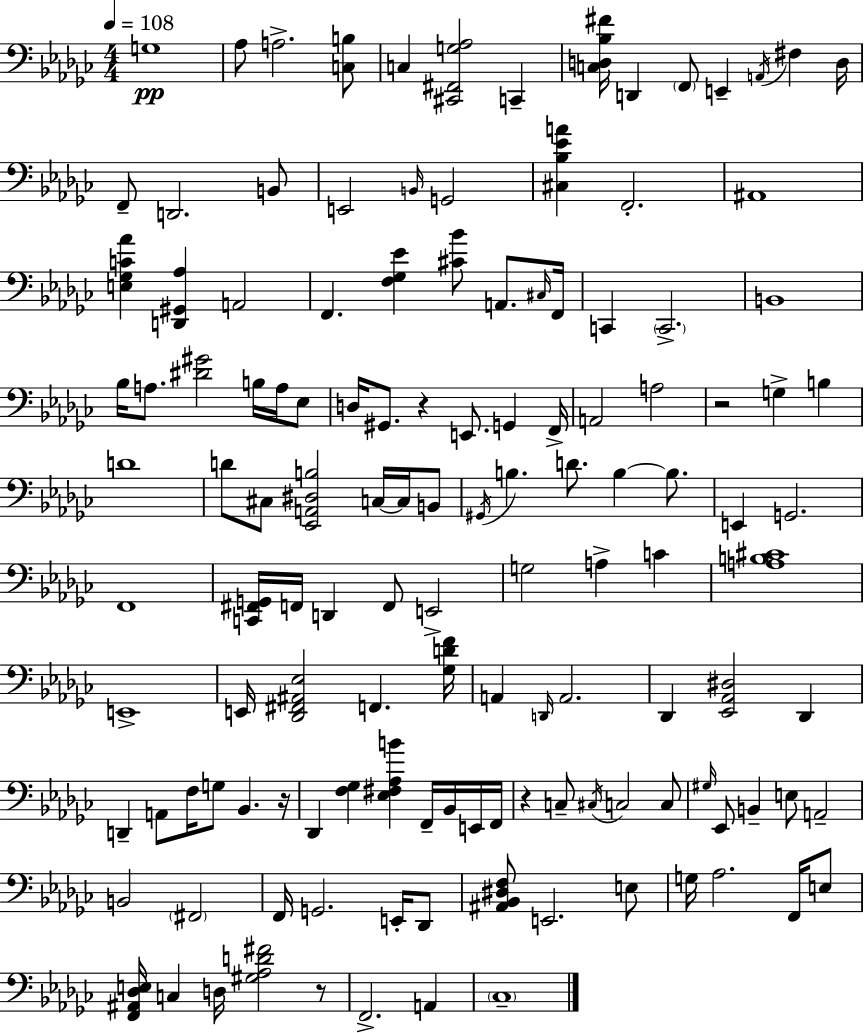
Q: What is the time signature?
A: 4/4